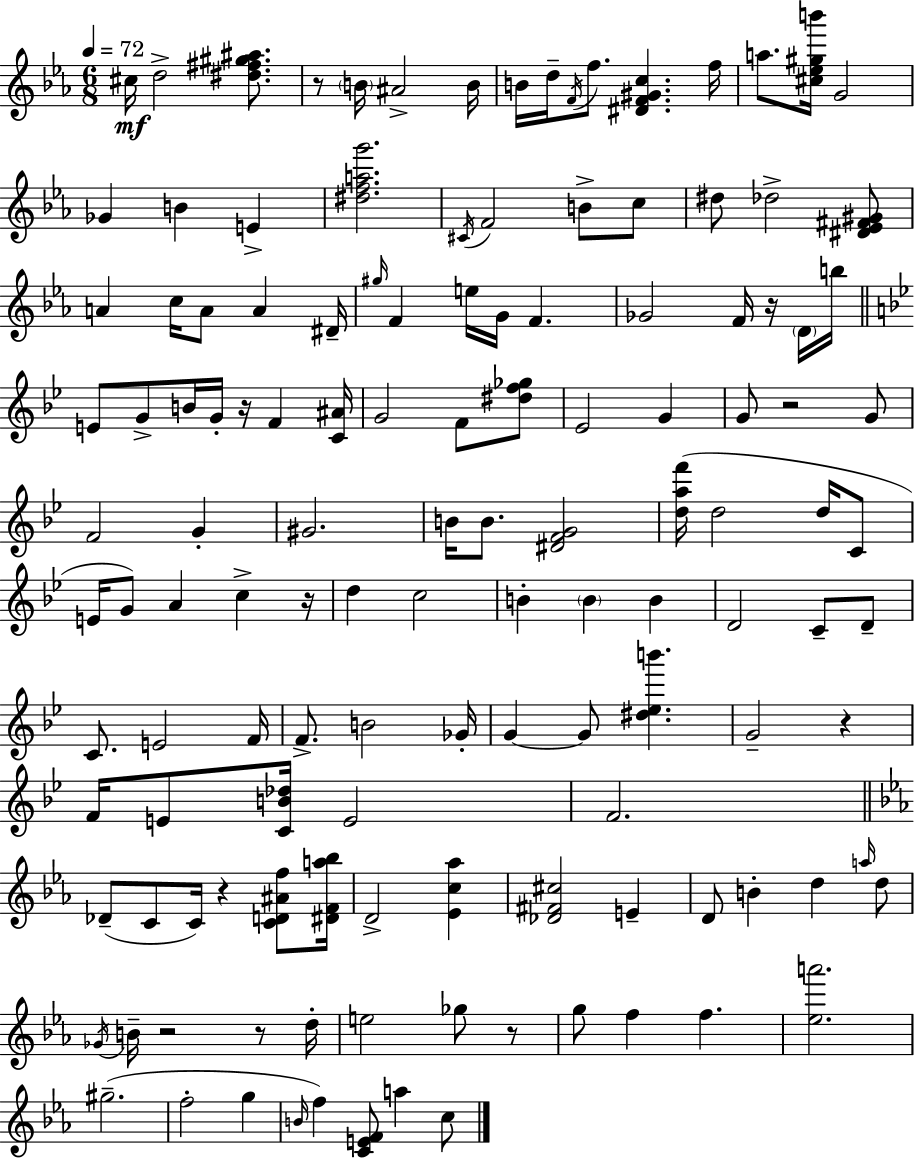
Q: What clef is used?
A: treble